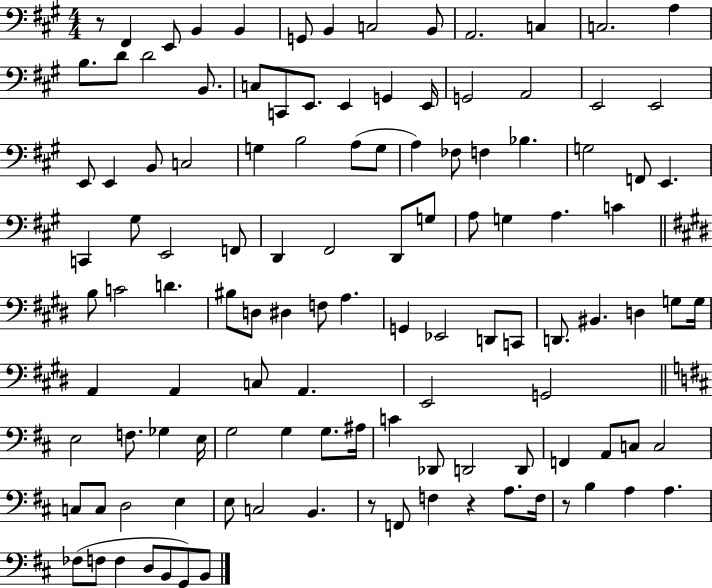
{
  \clef bass
  \numericTimeSignature
  \time 4/4
  \key a \major
  r8 fis,4 e,8 b,4 b,4 | g,8 b,4 c2 b,8 | a,2. c4 | c2. a4 | \break b8. d'8 d'2 b,8. | c8 c,8 e,8. e,4 g,4 e,16 | g,2 a,2 | e,2 e,2 | \break e,8 e,4 b,8 c2 | g4 b2 a8( g8 | a4) fes8 f4 bes4. | g2 f,8 e,4. | \break c,4 gis8 e,2 f,8 | d,4 fis,2 d,8 g8 | a8 g4 a4. c'4 | \bar "||" \break \key e \major b8 c'2 d'4. | bis8 d8 dis4 f8 a4. | g,4 ees,2 d,8 c,8 | d,8. bis,4. d4 g8 g16 | \break a,4 a,4 c8 a,4. | e,2 g,2 | \bar "||" \break \key b \minor e2 f8. ges4 e16 | g2 g4 g8. ais16 | c'4 des,8 d,2 d,8 | f,4 a,8 c8 c2 | \break c8 c8 d2 e4 | e8 c2 b,4. | r8 f,8 f4 r4 a8. f16 | r8 b4 a4 a4. | \break fes8( f8 f4 d8 b,8 g,8) b,8 | \bar "|."
}